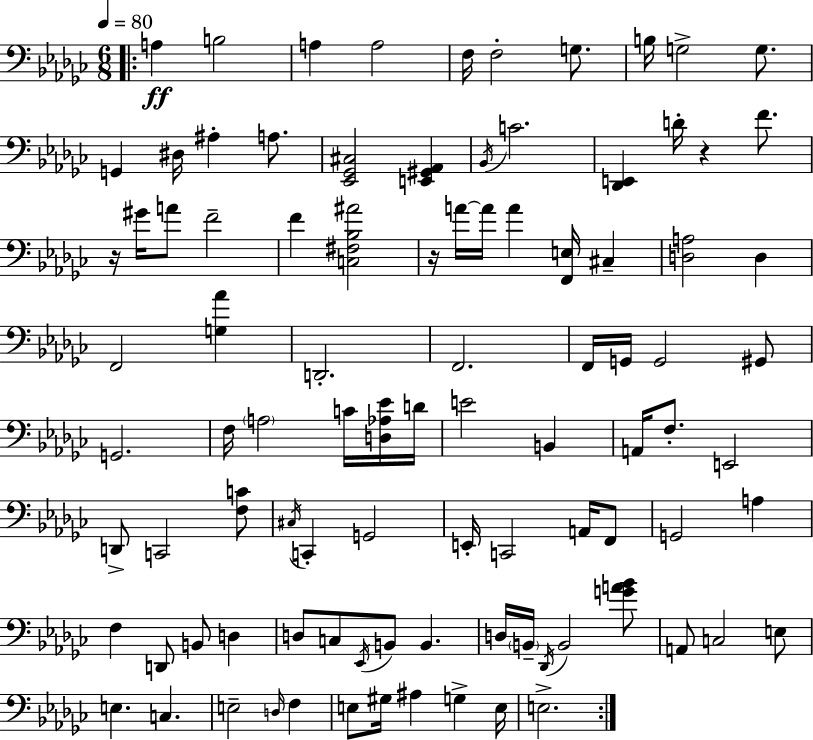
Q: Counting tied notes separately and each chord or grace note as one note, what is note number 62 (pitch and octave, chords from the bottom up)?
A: F2